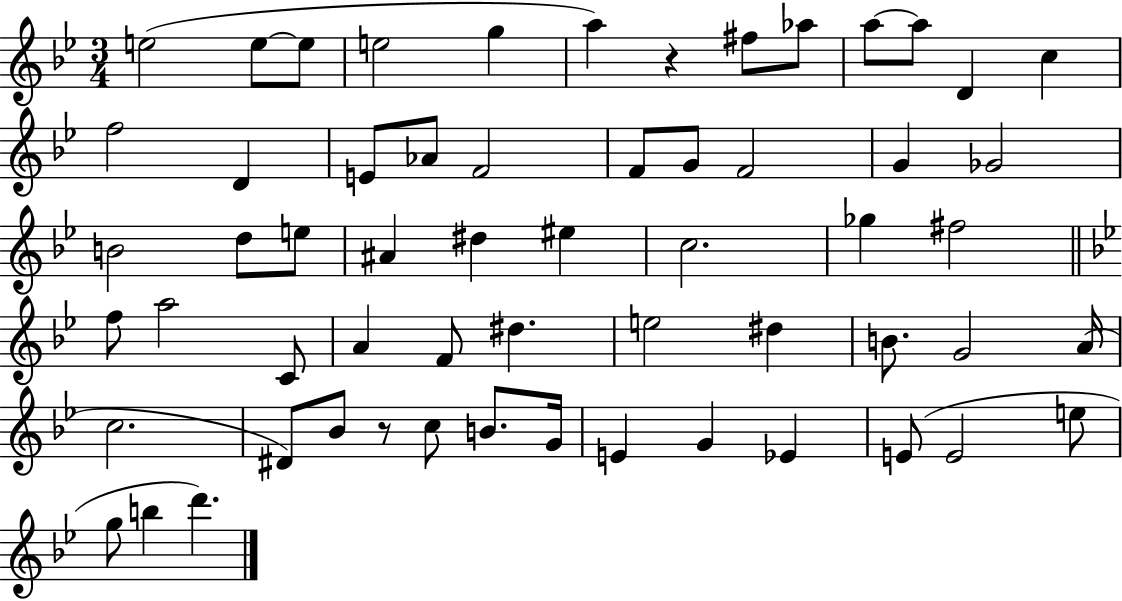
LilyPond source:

{
  \clef treble
  \numericTimeSignature
  \time 3/4
  \key bes \major
  e''2( e''8~ e''8 | e''2 g''4 | a''4) r4 fis''8 aes''8 | a''8~ a''8 d'4 c''4 | \break f''2 d'4 | e'8 aes'8 f'2 | f'8 g'8 f'2 | g'4 ges'2 | \break b'2 d''8 e''8 | ais'4 dis''4 eis''4 | c''2. | ges''4 fis''2 | \break \bar "||" \break \key bes \major f''8 a''2 c'8 | a'4 f'8 dis''4. | e''2 dis''4 | b'8. g'2 a'16( | \break c''2. | dis'8) bes'8 r8 c''8 b'8. g'16 | e'4 g'4 ees'4 | e'8( e'2 e''8 | \break g''8 b''4 d'''4.) | \bar "|."
}